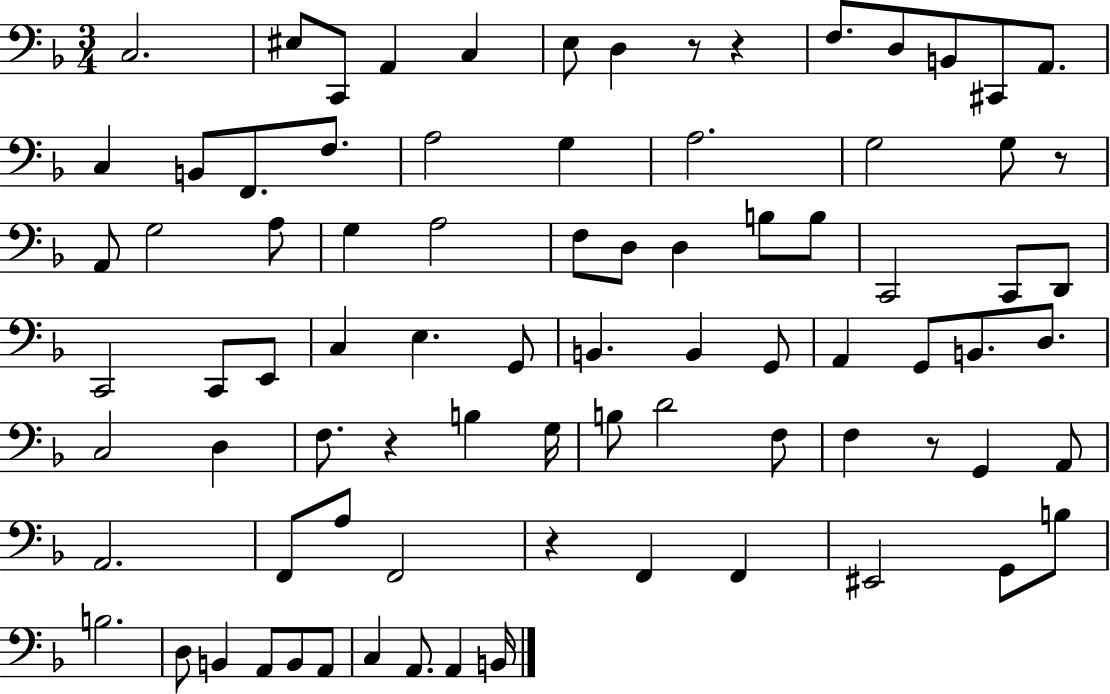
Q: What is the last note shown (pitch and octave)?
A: B2